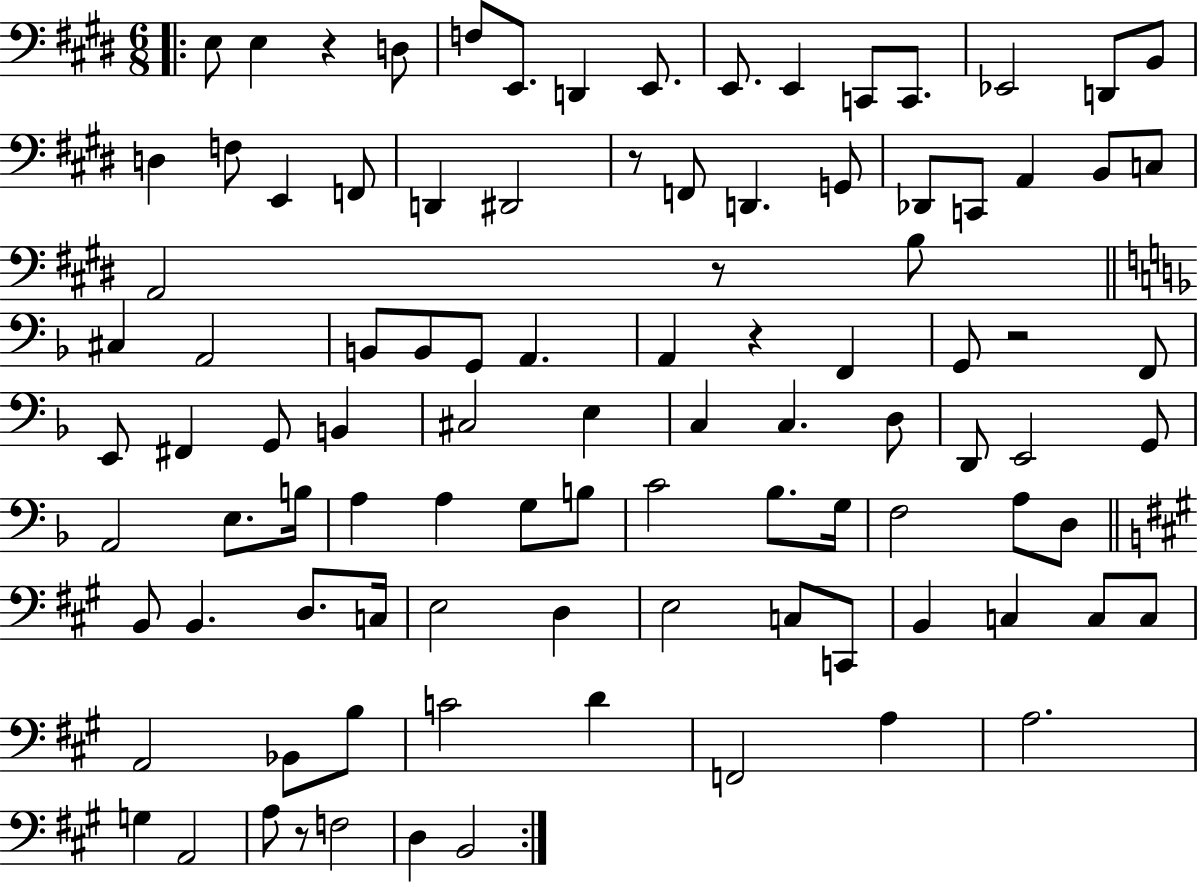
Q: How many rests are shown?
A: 6